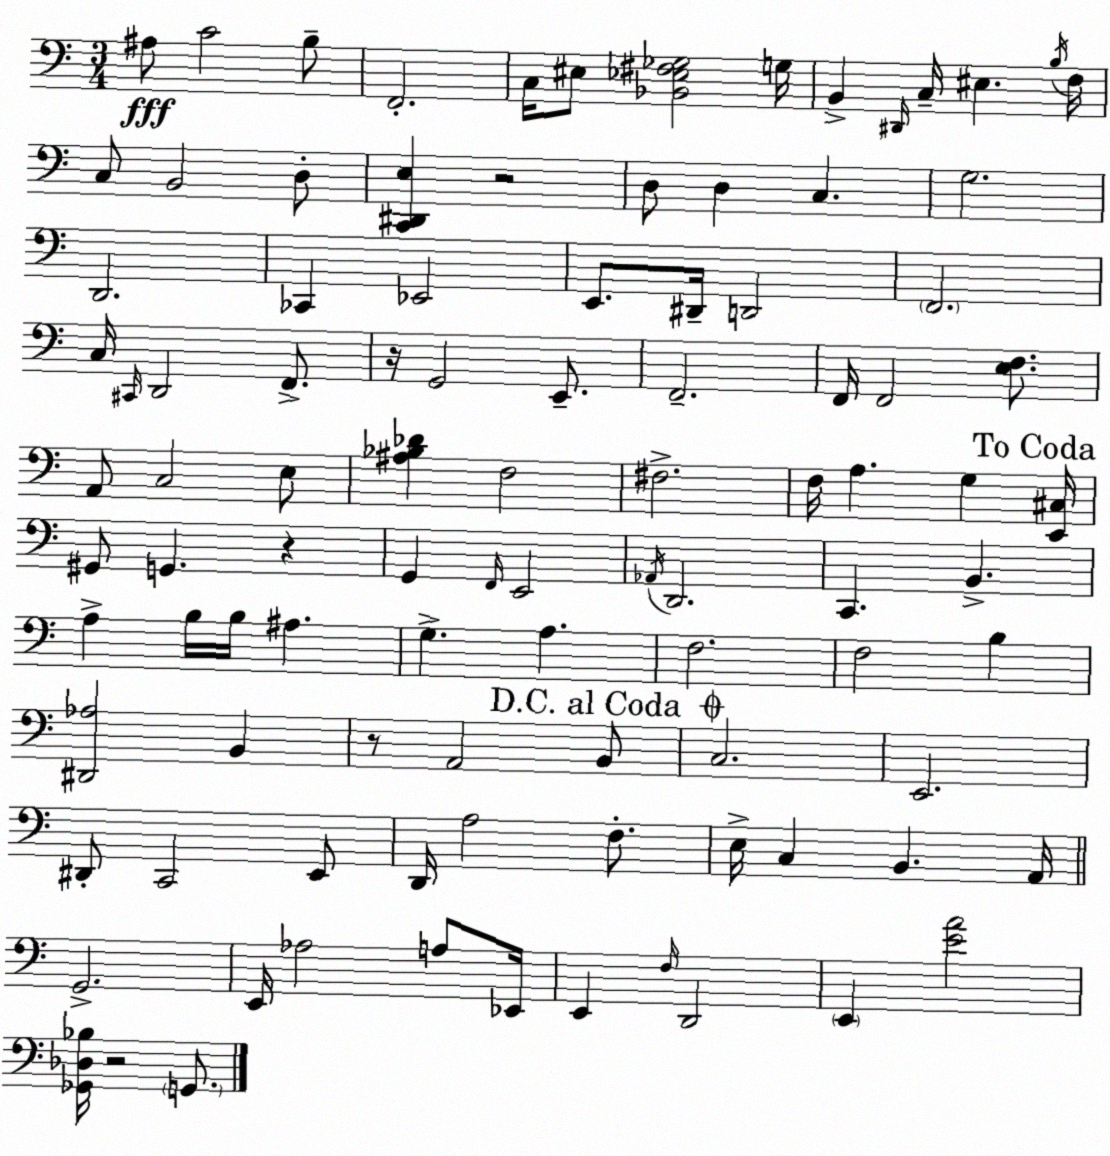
X:1
T:
M:3/4
L:1/8
K:Am clef=bass
!fff!^A, C4 !tenuto!B, | .F,,6 | C,/2 ^E, [_B,,_E,^F,_G,]4 =G,/2 | !accent!B,,2 {^D,,/2} !tenuto!C,/2 ^E,3 {/B,/2} F,/2 |
C, B,,4 .D, | [C,,^D,,E,]2 z4 | D, D,2 C,3 | G,6 |
D,,6 | _C,,2 _E,,4 | E,,3/2 !tenuto!^D,,/2 =D,,4 | F,,6 |
C,/2 {^C,,/2} D,,4 !accent!F,,3/2 | z/2 G,,4 !tenuto!E,,3/2 | !tenuto!F,,6 | F,,/2 F,,4 [E,F,]3/2 |
A,, C,4 E, | [^A,_B,_D]2 F,4 | !accent!^F,6 | F,/2 A,3 G,2 [E,,^C,]/2 "^To Coda"|
^G,, =G,,3 z2 | G,,2 {F,,/2} E,,4 | {/_A,,/2} D,,6 | C,,3 !accent!B,,3 |
!accent!A,2 B,/2 B,/2 ^A,3 | !accent!G,3 A,3 | F,6 | F,4 B,2 |
[^D,,_A,]4 B,,2 | z A,,4 B,, "^D.C. al Coda"| !coda!C,6 | E,,6 |
.^D,, C,,4 E,, | D,,/2 A,4 .F,3/2 | !accent!E,/2 C,2 B,,3 A,,/2 ||
K:Am clef=bass
!accent!G,,6 | E,,/2 _A,4 =A, _E,,/2 | E,,2 {F,/2} D,,4 | E,,2 [EA]4 |
[_G,,_D,_B,]/2 z4 =G,,3/2 |]